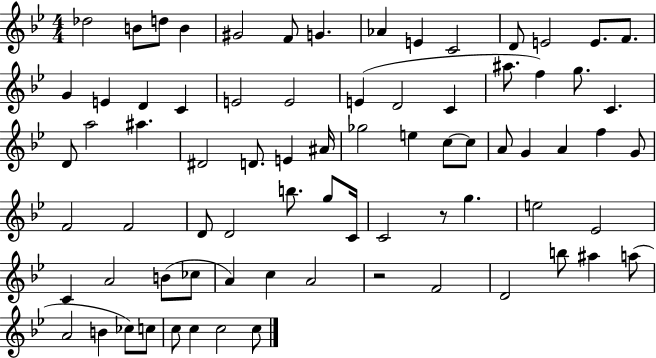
X:1
T:
M:4/4
L:1/8
K:Bb
_d4 =B =d =B2 | ^G4 F =G3 | _A2 =E2 C4 | D =E4 =E3/2 F3/2 |
G2 =E2 D2 C2 | =E4 =E4 | (=E2 D4 C2 | ^a3/2 f2) g3/2 C3 |
D a4 ^a3 | ^D4 =D3/2 =E2 ^A/2 | _g4 =e2 c- c | A G2 A2 f2 G |
F4 F4 | D D4 =b3/2 g C/2 | C4 z g3 | =e4 _E4 |
C2 A4 (=B _c | A2) c2 A4 | z4 F4 | D4 =b ^a2 (=a |
A4 =B2 _c) =c | c c2 c4 c |]